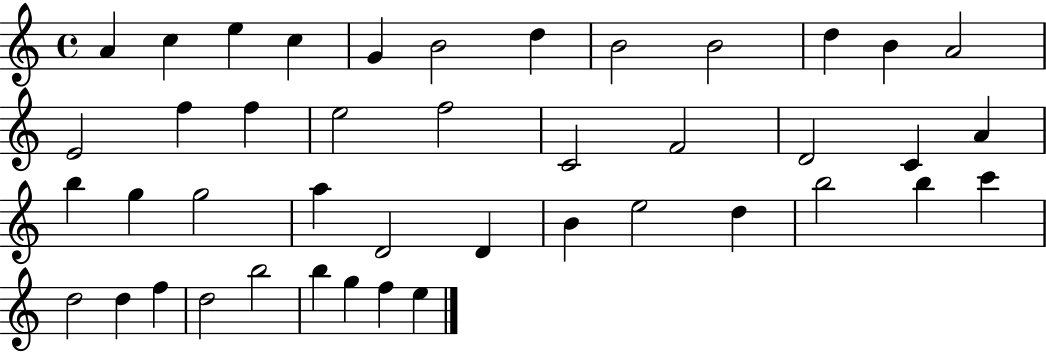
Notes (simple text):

A4/q C5/q E5/q C5/q G4/q B4/h D5/q B4/h B4/h D5/q B4/q A4/h E4/h F5/q F5/q E5/h F5/h C4/h F4/h D4/h C4/q A4/q B5/q G5/q G5/h A5/q D4/h D4/q B4/q E5/h D5/q B5/h B5/q C6/q D5/h D5/q F5/q D5/h B5/h B5/q G5/q F5/q E5/q